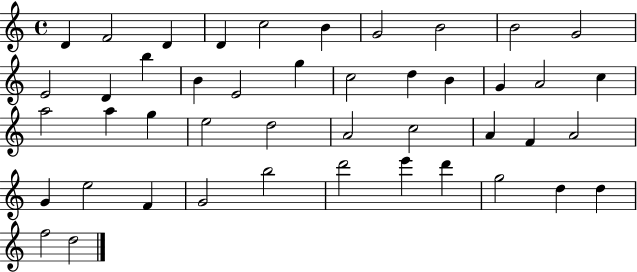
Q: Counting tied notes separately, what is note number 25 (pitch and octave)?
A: G5